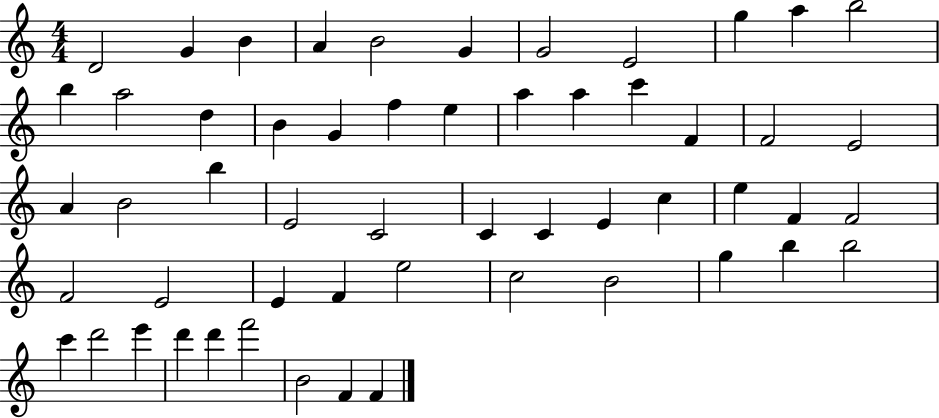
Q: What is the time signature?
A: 4/4